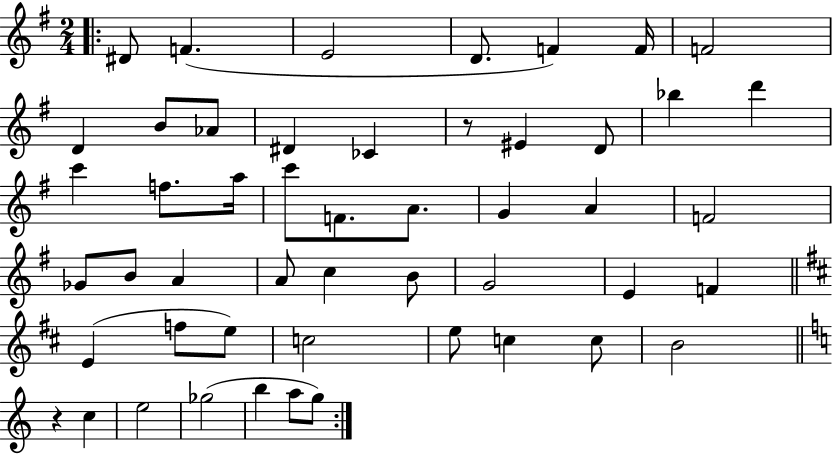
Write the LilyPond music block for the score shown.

{
  \clef treble
  \numericTimeSignature
  \time 2/4
  \key g \major
  \repeat volta 2 { \bar ".|:" dis'8 f'4.( | e'2 | d'8. f'4) f'16 | f'2 | \break d'4 b'8 aes'8 | dis'4 ces'4 | r8 eis'4 d'8 | bes''4 d'''4 | \break c'''4 f''8. a''16 | c'''8 f'8. a'8. | g'4 a'4 | f'2 | \break ges'8 b'8 a'4 | a'8 c''4 b'8 | g'2 | e'4 f'4 | \break \bar "||" \break \key d \major e'4( f''8 e''8) | c''2 | e''8 c''4 c''8 | b'2 | \break \bar "||" \break \key c \major r4 c''4 | e''2 | ges''2( | b''4 a''8 g''8) | \break }
}